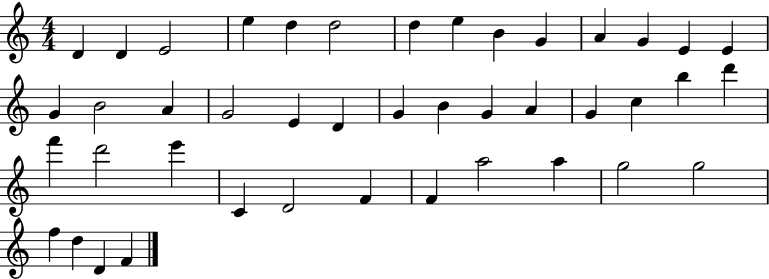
{
  \clef treble
  \numericTimeSignature
  \time 4/4
  \key c \major
  d'4 d'4 e'2 | e''4 d''4 d''2 | d''4 e''4 b'4 g'4 | a'4 g'4 e'4 e'4 | \break g'4 b'2 a'4 | g'2 e'4 d'4 | g'4 b'4 g'4 a'4 | g'4 c''4 b''4 d'''4 | \break f'''4 d'''2 e'''4 | c'4 d'2 f'4 | f'4 a''2 a''4 | g''2 g''2 | \break f''4 d''4 d'4 f'4 | \bar "|."
}